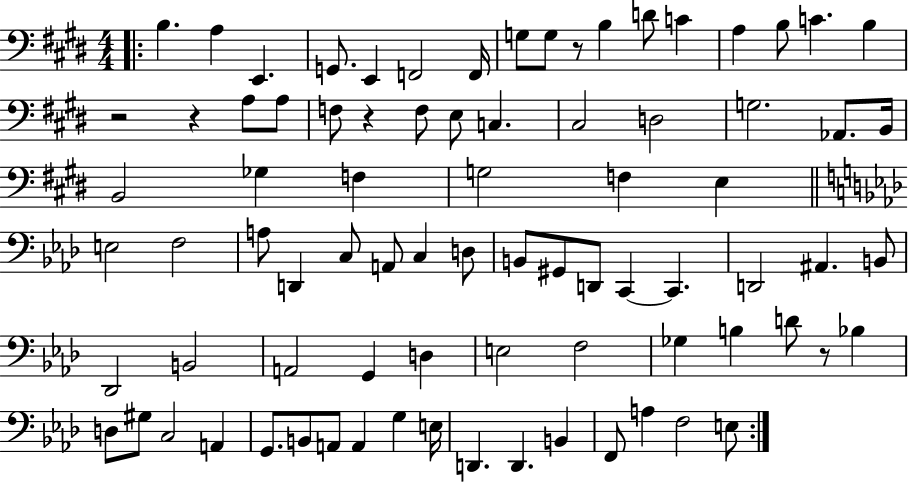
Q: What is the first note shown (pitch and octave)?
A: B3